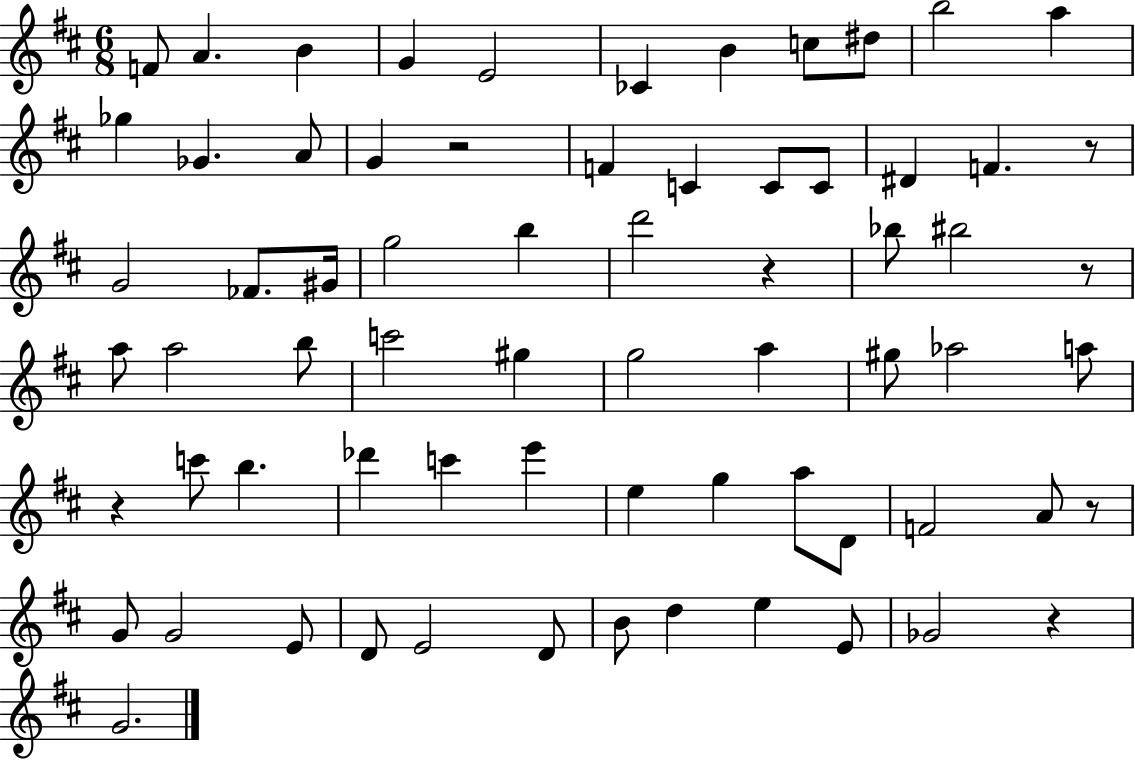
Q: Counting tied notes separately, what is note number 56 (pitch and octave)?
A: D4